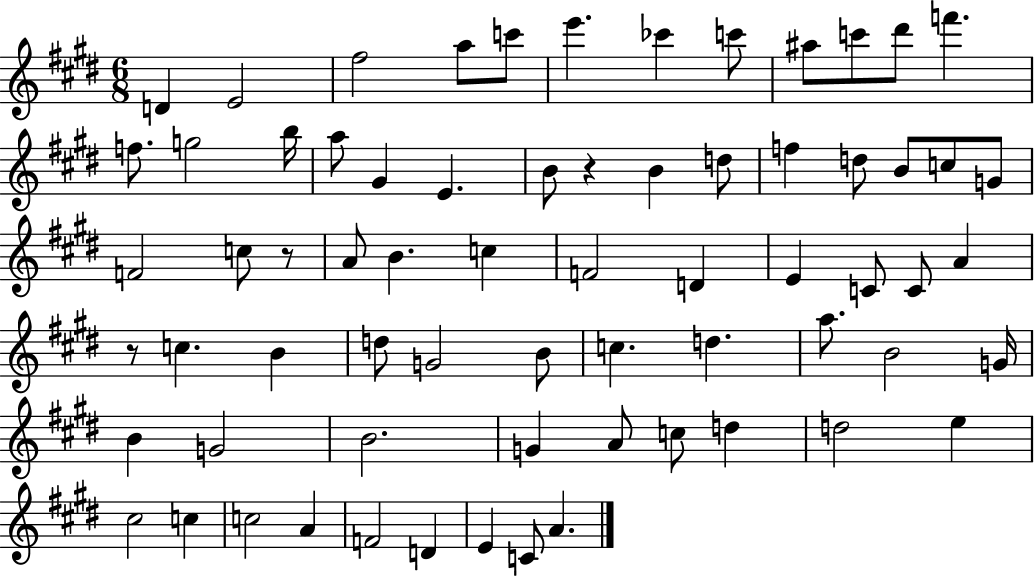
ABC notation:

X:1
T:
M:6/8
L:1/8
K:E
=D2 E4 | f4 a =c' | e'3 _c'2 =c' | ^a =c' d' =f'3 |
=f3/2 =g4 b/2 | a G2 E3 | B z2 B2 =d | =f2 =d B =c =G |
=F4 =c z | A B3 =c2 | =F4 =D2 | E2 =C =C A2 |
z =c3 B2 | =d =G4 B | =c3 =d3 | a3/2 B4 =G/2 |
B2 =G4 | B6 | =G2 A =c =d2 | =d4 e2 |
c4 =c2 | =c4 A2 | =F4 =D2 | E2 =C A3 |]